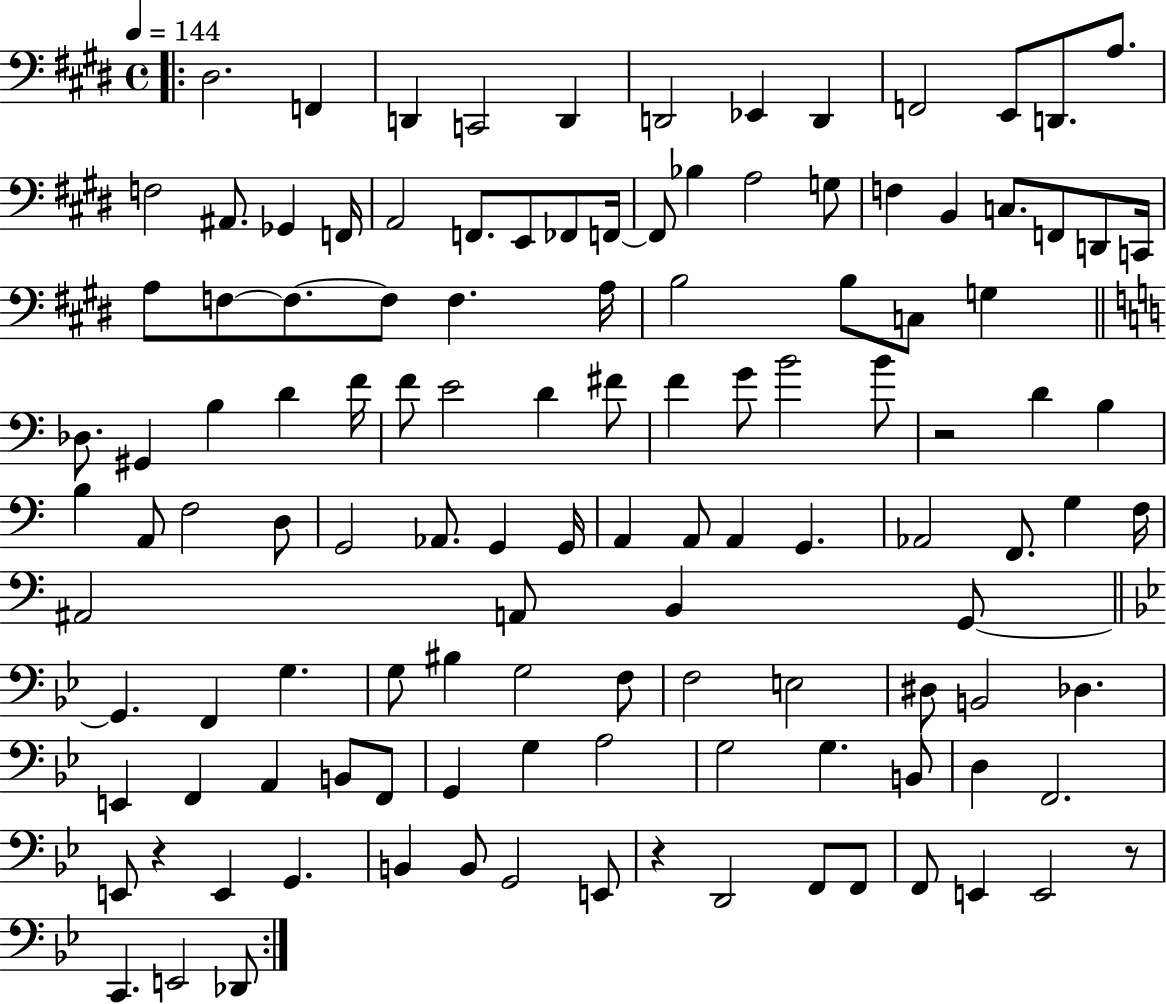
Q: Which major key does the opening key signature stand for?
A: E major